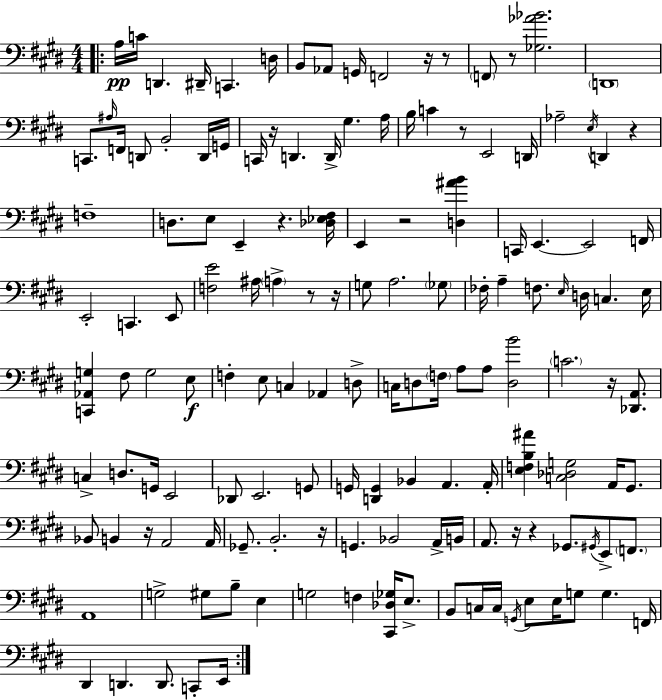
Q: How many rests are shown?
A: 15